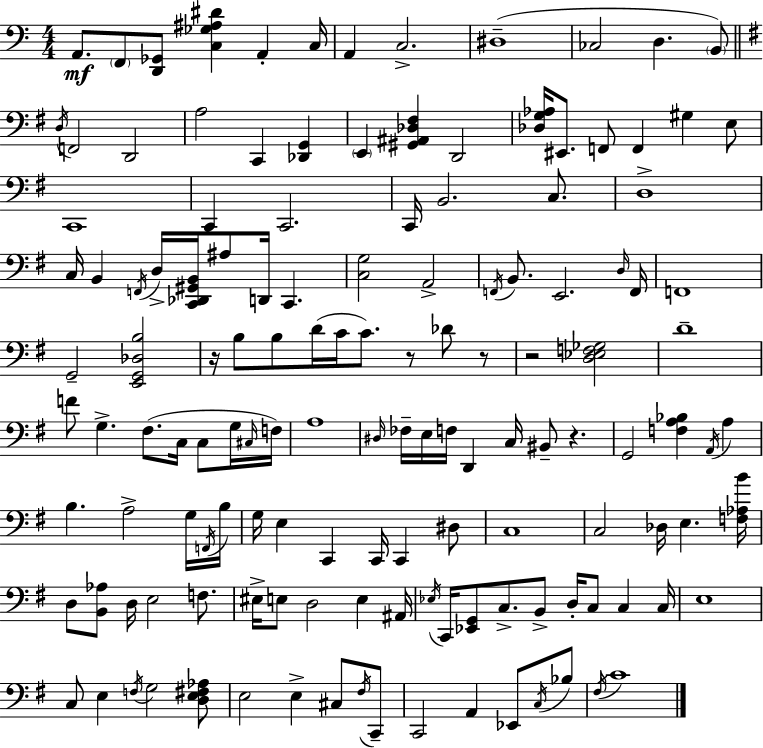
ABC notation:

X:1
T:
M:4/4
L:1/8
K:Am clef=bass
!mf!A,,3/2 F,, [D,,_G,,] [C,_G,^A,^D]2 .=A,,2 C,/2 | A,,2 !accent!C,6 | (!tenuto!^D,8 | _C,4 D,3 B,,) ||
K:Em clef=bass
{/D,/2} =F,,4 D,,4 | A,4 C,,2 [_D,,G,,]2 | E,,2 [^G,,^A,,_D,F,]2 =D,,4 | [_D,G,_A,]/2 ^E,,3/2 =F,, =F,,2 ^G,2 =E, |
C,,8 | C,,2 C,,6 | C,,/2 B,,6 C,3/2 | !accent!D,8 |
C,/2 B,,2 {/=F,,/2} !accent!D,/2 [C,,_D,,^G,,B,,]/2 ^A, =D,,/2 C,,3 | [C,G,]4 !accent!A,,4 | {/=F,,/2} B,,3/2 E,,6 {D,/2} =F,,/2 | =F,,8 |
!tenuto!G,,4 [E,,G,,_D,B,]4 | z/2 B, B, (D/2 C/2 C3/2) z _D z | z4 [D,_E,=F,_G,]4 | !tenuto!D8 |
=F !accent!G,3 (^F,3/2 C,/2 C, G,/2 {^C,/2} =F,/2) | A,8 | {^D,/2} !tenuto!_F,/2 E,/2 =F,/2 =D,,2 C,/2 !tenuto!^B,, z3 | G,,4 [=F,A,_B,]2 {/A,,/2} A,2 |
B,3 !accent!A,4 G,/2 {/=F,,/2} B,/2 | G,/2 E,2 C,,2 C,,/2 C,,2 ^D, | C,8 | C,4 _D,/2 E,3 [=F,_A,B]/2 |
D, [B,,_A,] D,/2 E,4 =F,3/2 | !accent!^E,/2 =E, D,4 =E,2 ^A,,/2 | {/_E,/2} C,,/2 [_E,,G,,] !accent!C,3/2 !accent!B,, .D,/2 C, C,2 C,/2 | E,8 |
C, E,2 {/=F,/2} G,4 [D,E,^F,_A,] | E,4 !accent!E,2 ^C, {/F,/2} !tenuto!=C,, | C,,4 A,,2 _E,, {/C,/2} _B, | {/F,/2} C8 |]